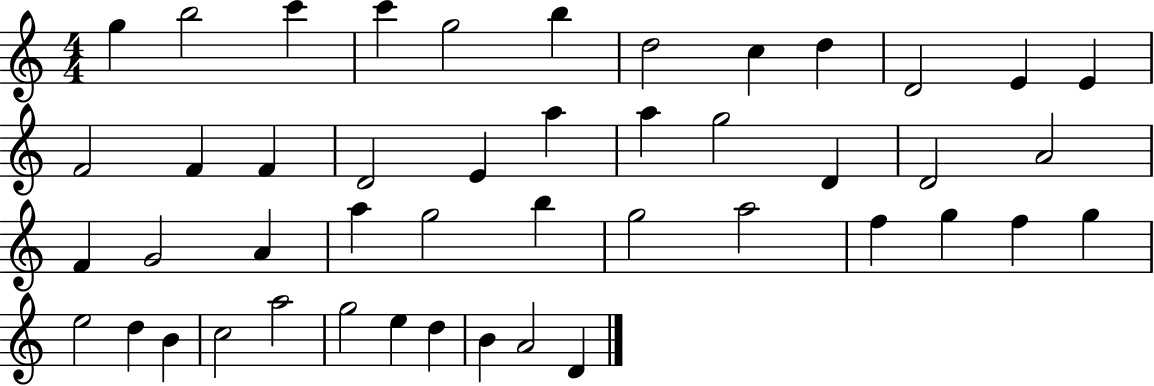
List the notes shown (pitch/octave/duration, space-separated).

G5/q B5/h C6/q C6/q G5/h B5/q D5/h C5/q D5/q D4/h E4/q E4/q F4/h F4/q F4/q D4/h E4/q A5/q A5/q G5/h D4/q D4/h A4/h F4/q G4/h A4/q A5/q G5/h B5/q G5/h A5/h F5/q G5/q F5/q G5/q E5/h D5/q B4/q C5/h A5/h G5/h E5/q D5/q B4/q A4/h D4/q